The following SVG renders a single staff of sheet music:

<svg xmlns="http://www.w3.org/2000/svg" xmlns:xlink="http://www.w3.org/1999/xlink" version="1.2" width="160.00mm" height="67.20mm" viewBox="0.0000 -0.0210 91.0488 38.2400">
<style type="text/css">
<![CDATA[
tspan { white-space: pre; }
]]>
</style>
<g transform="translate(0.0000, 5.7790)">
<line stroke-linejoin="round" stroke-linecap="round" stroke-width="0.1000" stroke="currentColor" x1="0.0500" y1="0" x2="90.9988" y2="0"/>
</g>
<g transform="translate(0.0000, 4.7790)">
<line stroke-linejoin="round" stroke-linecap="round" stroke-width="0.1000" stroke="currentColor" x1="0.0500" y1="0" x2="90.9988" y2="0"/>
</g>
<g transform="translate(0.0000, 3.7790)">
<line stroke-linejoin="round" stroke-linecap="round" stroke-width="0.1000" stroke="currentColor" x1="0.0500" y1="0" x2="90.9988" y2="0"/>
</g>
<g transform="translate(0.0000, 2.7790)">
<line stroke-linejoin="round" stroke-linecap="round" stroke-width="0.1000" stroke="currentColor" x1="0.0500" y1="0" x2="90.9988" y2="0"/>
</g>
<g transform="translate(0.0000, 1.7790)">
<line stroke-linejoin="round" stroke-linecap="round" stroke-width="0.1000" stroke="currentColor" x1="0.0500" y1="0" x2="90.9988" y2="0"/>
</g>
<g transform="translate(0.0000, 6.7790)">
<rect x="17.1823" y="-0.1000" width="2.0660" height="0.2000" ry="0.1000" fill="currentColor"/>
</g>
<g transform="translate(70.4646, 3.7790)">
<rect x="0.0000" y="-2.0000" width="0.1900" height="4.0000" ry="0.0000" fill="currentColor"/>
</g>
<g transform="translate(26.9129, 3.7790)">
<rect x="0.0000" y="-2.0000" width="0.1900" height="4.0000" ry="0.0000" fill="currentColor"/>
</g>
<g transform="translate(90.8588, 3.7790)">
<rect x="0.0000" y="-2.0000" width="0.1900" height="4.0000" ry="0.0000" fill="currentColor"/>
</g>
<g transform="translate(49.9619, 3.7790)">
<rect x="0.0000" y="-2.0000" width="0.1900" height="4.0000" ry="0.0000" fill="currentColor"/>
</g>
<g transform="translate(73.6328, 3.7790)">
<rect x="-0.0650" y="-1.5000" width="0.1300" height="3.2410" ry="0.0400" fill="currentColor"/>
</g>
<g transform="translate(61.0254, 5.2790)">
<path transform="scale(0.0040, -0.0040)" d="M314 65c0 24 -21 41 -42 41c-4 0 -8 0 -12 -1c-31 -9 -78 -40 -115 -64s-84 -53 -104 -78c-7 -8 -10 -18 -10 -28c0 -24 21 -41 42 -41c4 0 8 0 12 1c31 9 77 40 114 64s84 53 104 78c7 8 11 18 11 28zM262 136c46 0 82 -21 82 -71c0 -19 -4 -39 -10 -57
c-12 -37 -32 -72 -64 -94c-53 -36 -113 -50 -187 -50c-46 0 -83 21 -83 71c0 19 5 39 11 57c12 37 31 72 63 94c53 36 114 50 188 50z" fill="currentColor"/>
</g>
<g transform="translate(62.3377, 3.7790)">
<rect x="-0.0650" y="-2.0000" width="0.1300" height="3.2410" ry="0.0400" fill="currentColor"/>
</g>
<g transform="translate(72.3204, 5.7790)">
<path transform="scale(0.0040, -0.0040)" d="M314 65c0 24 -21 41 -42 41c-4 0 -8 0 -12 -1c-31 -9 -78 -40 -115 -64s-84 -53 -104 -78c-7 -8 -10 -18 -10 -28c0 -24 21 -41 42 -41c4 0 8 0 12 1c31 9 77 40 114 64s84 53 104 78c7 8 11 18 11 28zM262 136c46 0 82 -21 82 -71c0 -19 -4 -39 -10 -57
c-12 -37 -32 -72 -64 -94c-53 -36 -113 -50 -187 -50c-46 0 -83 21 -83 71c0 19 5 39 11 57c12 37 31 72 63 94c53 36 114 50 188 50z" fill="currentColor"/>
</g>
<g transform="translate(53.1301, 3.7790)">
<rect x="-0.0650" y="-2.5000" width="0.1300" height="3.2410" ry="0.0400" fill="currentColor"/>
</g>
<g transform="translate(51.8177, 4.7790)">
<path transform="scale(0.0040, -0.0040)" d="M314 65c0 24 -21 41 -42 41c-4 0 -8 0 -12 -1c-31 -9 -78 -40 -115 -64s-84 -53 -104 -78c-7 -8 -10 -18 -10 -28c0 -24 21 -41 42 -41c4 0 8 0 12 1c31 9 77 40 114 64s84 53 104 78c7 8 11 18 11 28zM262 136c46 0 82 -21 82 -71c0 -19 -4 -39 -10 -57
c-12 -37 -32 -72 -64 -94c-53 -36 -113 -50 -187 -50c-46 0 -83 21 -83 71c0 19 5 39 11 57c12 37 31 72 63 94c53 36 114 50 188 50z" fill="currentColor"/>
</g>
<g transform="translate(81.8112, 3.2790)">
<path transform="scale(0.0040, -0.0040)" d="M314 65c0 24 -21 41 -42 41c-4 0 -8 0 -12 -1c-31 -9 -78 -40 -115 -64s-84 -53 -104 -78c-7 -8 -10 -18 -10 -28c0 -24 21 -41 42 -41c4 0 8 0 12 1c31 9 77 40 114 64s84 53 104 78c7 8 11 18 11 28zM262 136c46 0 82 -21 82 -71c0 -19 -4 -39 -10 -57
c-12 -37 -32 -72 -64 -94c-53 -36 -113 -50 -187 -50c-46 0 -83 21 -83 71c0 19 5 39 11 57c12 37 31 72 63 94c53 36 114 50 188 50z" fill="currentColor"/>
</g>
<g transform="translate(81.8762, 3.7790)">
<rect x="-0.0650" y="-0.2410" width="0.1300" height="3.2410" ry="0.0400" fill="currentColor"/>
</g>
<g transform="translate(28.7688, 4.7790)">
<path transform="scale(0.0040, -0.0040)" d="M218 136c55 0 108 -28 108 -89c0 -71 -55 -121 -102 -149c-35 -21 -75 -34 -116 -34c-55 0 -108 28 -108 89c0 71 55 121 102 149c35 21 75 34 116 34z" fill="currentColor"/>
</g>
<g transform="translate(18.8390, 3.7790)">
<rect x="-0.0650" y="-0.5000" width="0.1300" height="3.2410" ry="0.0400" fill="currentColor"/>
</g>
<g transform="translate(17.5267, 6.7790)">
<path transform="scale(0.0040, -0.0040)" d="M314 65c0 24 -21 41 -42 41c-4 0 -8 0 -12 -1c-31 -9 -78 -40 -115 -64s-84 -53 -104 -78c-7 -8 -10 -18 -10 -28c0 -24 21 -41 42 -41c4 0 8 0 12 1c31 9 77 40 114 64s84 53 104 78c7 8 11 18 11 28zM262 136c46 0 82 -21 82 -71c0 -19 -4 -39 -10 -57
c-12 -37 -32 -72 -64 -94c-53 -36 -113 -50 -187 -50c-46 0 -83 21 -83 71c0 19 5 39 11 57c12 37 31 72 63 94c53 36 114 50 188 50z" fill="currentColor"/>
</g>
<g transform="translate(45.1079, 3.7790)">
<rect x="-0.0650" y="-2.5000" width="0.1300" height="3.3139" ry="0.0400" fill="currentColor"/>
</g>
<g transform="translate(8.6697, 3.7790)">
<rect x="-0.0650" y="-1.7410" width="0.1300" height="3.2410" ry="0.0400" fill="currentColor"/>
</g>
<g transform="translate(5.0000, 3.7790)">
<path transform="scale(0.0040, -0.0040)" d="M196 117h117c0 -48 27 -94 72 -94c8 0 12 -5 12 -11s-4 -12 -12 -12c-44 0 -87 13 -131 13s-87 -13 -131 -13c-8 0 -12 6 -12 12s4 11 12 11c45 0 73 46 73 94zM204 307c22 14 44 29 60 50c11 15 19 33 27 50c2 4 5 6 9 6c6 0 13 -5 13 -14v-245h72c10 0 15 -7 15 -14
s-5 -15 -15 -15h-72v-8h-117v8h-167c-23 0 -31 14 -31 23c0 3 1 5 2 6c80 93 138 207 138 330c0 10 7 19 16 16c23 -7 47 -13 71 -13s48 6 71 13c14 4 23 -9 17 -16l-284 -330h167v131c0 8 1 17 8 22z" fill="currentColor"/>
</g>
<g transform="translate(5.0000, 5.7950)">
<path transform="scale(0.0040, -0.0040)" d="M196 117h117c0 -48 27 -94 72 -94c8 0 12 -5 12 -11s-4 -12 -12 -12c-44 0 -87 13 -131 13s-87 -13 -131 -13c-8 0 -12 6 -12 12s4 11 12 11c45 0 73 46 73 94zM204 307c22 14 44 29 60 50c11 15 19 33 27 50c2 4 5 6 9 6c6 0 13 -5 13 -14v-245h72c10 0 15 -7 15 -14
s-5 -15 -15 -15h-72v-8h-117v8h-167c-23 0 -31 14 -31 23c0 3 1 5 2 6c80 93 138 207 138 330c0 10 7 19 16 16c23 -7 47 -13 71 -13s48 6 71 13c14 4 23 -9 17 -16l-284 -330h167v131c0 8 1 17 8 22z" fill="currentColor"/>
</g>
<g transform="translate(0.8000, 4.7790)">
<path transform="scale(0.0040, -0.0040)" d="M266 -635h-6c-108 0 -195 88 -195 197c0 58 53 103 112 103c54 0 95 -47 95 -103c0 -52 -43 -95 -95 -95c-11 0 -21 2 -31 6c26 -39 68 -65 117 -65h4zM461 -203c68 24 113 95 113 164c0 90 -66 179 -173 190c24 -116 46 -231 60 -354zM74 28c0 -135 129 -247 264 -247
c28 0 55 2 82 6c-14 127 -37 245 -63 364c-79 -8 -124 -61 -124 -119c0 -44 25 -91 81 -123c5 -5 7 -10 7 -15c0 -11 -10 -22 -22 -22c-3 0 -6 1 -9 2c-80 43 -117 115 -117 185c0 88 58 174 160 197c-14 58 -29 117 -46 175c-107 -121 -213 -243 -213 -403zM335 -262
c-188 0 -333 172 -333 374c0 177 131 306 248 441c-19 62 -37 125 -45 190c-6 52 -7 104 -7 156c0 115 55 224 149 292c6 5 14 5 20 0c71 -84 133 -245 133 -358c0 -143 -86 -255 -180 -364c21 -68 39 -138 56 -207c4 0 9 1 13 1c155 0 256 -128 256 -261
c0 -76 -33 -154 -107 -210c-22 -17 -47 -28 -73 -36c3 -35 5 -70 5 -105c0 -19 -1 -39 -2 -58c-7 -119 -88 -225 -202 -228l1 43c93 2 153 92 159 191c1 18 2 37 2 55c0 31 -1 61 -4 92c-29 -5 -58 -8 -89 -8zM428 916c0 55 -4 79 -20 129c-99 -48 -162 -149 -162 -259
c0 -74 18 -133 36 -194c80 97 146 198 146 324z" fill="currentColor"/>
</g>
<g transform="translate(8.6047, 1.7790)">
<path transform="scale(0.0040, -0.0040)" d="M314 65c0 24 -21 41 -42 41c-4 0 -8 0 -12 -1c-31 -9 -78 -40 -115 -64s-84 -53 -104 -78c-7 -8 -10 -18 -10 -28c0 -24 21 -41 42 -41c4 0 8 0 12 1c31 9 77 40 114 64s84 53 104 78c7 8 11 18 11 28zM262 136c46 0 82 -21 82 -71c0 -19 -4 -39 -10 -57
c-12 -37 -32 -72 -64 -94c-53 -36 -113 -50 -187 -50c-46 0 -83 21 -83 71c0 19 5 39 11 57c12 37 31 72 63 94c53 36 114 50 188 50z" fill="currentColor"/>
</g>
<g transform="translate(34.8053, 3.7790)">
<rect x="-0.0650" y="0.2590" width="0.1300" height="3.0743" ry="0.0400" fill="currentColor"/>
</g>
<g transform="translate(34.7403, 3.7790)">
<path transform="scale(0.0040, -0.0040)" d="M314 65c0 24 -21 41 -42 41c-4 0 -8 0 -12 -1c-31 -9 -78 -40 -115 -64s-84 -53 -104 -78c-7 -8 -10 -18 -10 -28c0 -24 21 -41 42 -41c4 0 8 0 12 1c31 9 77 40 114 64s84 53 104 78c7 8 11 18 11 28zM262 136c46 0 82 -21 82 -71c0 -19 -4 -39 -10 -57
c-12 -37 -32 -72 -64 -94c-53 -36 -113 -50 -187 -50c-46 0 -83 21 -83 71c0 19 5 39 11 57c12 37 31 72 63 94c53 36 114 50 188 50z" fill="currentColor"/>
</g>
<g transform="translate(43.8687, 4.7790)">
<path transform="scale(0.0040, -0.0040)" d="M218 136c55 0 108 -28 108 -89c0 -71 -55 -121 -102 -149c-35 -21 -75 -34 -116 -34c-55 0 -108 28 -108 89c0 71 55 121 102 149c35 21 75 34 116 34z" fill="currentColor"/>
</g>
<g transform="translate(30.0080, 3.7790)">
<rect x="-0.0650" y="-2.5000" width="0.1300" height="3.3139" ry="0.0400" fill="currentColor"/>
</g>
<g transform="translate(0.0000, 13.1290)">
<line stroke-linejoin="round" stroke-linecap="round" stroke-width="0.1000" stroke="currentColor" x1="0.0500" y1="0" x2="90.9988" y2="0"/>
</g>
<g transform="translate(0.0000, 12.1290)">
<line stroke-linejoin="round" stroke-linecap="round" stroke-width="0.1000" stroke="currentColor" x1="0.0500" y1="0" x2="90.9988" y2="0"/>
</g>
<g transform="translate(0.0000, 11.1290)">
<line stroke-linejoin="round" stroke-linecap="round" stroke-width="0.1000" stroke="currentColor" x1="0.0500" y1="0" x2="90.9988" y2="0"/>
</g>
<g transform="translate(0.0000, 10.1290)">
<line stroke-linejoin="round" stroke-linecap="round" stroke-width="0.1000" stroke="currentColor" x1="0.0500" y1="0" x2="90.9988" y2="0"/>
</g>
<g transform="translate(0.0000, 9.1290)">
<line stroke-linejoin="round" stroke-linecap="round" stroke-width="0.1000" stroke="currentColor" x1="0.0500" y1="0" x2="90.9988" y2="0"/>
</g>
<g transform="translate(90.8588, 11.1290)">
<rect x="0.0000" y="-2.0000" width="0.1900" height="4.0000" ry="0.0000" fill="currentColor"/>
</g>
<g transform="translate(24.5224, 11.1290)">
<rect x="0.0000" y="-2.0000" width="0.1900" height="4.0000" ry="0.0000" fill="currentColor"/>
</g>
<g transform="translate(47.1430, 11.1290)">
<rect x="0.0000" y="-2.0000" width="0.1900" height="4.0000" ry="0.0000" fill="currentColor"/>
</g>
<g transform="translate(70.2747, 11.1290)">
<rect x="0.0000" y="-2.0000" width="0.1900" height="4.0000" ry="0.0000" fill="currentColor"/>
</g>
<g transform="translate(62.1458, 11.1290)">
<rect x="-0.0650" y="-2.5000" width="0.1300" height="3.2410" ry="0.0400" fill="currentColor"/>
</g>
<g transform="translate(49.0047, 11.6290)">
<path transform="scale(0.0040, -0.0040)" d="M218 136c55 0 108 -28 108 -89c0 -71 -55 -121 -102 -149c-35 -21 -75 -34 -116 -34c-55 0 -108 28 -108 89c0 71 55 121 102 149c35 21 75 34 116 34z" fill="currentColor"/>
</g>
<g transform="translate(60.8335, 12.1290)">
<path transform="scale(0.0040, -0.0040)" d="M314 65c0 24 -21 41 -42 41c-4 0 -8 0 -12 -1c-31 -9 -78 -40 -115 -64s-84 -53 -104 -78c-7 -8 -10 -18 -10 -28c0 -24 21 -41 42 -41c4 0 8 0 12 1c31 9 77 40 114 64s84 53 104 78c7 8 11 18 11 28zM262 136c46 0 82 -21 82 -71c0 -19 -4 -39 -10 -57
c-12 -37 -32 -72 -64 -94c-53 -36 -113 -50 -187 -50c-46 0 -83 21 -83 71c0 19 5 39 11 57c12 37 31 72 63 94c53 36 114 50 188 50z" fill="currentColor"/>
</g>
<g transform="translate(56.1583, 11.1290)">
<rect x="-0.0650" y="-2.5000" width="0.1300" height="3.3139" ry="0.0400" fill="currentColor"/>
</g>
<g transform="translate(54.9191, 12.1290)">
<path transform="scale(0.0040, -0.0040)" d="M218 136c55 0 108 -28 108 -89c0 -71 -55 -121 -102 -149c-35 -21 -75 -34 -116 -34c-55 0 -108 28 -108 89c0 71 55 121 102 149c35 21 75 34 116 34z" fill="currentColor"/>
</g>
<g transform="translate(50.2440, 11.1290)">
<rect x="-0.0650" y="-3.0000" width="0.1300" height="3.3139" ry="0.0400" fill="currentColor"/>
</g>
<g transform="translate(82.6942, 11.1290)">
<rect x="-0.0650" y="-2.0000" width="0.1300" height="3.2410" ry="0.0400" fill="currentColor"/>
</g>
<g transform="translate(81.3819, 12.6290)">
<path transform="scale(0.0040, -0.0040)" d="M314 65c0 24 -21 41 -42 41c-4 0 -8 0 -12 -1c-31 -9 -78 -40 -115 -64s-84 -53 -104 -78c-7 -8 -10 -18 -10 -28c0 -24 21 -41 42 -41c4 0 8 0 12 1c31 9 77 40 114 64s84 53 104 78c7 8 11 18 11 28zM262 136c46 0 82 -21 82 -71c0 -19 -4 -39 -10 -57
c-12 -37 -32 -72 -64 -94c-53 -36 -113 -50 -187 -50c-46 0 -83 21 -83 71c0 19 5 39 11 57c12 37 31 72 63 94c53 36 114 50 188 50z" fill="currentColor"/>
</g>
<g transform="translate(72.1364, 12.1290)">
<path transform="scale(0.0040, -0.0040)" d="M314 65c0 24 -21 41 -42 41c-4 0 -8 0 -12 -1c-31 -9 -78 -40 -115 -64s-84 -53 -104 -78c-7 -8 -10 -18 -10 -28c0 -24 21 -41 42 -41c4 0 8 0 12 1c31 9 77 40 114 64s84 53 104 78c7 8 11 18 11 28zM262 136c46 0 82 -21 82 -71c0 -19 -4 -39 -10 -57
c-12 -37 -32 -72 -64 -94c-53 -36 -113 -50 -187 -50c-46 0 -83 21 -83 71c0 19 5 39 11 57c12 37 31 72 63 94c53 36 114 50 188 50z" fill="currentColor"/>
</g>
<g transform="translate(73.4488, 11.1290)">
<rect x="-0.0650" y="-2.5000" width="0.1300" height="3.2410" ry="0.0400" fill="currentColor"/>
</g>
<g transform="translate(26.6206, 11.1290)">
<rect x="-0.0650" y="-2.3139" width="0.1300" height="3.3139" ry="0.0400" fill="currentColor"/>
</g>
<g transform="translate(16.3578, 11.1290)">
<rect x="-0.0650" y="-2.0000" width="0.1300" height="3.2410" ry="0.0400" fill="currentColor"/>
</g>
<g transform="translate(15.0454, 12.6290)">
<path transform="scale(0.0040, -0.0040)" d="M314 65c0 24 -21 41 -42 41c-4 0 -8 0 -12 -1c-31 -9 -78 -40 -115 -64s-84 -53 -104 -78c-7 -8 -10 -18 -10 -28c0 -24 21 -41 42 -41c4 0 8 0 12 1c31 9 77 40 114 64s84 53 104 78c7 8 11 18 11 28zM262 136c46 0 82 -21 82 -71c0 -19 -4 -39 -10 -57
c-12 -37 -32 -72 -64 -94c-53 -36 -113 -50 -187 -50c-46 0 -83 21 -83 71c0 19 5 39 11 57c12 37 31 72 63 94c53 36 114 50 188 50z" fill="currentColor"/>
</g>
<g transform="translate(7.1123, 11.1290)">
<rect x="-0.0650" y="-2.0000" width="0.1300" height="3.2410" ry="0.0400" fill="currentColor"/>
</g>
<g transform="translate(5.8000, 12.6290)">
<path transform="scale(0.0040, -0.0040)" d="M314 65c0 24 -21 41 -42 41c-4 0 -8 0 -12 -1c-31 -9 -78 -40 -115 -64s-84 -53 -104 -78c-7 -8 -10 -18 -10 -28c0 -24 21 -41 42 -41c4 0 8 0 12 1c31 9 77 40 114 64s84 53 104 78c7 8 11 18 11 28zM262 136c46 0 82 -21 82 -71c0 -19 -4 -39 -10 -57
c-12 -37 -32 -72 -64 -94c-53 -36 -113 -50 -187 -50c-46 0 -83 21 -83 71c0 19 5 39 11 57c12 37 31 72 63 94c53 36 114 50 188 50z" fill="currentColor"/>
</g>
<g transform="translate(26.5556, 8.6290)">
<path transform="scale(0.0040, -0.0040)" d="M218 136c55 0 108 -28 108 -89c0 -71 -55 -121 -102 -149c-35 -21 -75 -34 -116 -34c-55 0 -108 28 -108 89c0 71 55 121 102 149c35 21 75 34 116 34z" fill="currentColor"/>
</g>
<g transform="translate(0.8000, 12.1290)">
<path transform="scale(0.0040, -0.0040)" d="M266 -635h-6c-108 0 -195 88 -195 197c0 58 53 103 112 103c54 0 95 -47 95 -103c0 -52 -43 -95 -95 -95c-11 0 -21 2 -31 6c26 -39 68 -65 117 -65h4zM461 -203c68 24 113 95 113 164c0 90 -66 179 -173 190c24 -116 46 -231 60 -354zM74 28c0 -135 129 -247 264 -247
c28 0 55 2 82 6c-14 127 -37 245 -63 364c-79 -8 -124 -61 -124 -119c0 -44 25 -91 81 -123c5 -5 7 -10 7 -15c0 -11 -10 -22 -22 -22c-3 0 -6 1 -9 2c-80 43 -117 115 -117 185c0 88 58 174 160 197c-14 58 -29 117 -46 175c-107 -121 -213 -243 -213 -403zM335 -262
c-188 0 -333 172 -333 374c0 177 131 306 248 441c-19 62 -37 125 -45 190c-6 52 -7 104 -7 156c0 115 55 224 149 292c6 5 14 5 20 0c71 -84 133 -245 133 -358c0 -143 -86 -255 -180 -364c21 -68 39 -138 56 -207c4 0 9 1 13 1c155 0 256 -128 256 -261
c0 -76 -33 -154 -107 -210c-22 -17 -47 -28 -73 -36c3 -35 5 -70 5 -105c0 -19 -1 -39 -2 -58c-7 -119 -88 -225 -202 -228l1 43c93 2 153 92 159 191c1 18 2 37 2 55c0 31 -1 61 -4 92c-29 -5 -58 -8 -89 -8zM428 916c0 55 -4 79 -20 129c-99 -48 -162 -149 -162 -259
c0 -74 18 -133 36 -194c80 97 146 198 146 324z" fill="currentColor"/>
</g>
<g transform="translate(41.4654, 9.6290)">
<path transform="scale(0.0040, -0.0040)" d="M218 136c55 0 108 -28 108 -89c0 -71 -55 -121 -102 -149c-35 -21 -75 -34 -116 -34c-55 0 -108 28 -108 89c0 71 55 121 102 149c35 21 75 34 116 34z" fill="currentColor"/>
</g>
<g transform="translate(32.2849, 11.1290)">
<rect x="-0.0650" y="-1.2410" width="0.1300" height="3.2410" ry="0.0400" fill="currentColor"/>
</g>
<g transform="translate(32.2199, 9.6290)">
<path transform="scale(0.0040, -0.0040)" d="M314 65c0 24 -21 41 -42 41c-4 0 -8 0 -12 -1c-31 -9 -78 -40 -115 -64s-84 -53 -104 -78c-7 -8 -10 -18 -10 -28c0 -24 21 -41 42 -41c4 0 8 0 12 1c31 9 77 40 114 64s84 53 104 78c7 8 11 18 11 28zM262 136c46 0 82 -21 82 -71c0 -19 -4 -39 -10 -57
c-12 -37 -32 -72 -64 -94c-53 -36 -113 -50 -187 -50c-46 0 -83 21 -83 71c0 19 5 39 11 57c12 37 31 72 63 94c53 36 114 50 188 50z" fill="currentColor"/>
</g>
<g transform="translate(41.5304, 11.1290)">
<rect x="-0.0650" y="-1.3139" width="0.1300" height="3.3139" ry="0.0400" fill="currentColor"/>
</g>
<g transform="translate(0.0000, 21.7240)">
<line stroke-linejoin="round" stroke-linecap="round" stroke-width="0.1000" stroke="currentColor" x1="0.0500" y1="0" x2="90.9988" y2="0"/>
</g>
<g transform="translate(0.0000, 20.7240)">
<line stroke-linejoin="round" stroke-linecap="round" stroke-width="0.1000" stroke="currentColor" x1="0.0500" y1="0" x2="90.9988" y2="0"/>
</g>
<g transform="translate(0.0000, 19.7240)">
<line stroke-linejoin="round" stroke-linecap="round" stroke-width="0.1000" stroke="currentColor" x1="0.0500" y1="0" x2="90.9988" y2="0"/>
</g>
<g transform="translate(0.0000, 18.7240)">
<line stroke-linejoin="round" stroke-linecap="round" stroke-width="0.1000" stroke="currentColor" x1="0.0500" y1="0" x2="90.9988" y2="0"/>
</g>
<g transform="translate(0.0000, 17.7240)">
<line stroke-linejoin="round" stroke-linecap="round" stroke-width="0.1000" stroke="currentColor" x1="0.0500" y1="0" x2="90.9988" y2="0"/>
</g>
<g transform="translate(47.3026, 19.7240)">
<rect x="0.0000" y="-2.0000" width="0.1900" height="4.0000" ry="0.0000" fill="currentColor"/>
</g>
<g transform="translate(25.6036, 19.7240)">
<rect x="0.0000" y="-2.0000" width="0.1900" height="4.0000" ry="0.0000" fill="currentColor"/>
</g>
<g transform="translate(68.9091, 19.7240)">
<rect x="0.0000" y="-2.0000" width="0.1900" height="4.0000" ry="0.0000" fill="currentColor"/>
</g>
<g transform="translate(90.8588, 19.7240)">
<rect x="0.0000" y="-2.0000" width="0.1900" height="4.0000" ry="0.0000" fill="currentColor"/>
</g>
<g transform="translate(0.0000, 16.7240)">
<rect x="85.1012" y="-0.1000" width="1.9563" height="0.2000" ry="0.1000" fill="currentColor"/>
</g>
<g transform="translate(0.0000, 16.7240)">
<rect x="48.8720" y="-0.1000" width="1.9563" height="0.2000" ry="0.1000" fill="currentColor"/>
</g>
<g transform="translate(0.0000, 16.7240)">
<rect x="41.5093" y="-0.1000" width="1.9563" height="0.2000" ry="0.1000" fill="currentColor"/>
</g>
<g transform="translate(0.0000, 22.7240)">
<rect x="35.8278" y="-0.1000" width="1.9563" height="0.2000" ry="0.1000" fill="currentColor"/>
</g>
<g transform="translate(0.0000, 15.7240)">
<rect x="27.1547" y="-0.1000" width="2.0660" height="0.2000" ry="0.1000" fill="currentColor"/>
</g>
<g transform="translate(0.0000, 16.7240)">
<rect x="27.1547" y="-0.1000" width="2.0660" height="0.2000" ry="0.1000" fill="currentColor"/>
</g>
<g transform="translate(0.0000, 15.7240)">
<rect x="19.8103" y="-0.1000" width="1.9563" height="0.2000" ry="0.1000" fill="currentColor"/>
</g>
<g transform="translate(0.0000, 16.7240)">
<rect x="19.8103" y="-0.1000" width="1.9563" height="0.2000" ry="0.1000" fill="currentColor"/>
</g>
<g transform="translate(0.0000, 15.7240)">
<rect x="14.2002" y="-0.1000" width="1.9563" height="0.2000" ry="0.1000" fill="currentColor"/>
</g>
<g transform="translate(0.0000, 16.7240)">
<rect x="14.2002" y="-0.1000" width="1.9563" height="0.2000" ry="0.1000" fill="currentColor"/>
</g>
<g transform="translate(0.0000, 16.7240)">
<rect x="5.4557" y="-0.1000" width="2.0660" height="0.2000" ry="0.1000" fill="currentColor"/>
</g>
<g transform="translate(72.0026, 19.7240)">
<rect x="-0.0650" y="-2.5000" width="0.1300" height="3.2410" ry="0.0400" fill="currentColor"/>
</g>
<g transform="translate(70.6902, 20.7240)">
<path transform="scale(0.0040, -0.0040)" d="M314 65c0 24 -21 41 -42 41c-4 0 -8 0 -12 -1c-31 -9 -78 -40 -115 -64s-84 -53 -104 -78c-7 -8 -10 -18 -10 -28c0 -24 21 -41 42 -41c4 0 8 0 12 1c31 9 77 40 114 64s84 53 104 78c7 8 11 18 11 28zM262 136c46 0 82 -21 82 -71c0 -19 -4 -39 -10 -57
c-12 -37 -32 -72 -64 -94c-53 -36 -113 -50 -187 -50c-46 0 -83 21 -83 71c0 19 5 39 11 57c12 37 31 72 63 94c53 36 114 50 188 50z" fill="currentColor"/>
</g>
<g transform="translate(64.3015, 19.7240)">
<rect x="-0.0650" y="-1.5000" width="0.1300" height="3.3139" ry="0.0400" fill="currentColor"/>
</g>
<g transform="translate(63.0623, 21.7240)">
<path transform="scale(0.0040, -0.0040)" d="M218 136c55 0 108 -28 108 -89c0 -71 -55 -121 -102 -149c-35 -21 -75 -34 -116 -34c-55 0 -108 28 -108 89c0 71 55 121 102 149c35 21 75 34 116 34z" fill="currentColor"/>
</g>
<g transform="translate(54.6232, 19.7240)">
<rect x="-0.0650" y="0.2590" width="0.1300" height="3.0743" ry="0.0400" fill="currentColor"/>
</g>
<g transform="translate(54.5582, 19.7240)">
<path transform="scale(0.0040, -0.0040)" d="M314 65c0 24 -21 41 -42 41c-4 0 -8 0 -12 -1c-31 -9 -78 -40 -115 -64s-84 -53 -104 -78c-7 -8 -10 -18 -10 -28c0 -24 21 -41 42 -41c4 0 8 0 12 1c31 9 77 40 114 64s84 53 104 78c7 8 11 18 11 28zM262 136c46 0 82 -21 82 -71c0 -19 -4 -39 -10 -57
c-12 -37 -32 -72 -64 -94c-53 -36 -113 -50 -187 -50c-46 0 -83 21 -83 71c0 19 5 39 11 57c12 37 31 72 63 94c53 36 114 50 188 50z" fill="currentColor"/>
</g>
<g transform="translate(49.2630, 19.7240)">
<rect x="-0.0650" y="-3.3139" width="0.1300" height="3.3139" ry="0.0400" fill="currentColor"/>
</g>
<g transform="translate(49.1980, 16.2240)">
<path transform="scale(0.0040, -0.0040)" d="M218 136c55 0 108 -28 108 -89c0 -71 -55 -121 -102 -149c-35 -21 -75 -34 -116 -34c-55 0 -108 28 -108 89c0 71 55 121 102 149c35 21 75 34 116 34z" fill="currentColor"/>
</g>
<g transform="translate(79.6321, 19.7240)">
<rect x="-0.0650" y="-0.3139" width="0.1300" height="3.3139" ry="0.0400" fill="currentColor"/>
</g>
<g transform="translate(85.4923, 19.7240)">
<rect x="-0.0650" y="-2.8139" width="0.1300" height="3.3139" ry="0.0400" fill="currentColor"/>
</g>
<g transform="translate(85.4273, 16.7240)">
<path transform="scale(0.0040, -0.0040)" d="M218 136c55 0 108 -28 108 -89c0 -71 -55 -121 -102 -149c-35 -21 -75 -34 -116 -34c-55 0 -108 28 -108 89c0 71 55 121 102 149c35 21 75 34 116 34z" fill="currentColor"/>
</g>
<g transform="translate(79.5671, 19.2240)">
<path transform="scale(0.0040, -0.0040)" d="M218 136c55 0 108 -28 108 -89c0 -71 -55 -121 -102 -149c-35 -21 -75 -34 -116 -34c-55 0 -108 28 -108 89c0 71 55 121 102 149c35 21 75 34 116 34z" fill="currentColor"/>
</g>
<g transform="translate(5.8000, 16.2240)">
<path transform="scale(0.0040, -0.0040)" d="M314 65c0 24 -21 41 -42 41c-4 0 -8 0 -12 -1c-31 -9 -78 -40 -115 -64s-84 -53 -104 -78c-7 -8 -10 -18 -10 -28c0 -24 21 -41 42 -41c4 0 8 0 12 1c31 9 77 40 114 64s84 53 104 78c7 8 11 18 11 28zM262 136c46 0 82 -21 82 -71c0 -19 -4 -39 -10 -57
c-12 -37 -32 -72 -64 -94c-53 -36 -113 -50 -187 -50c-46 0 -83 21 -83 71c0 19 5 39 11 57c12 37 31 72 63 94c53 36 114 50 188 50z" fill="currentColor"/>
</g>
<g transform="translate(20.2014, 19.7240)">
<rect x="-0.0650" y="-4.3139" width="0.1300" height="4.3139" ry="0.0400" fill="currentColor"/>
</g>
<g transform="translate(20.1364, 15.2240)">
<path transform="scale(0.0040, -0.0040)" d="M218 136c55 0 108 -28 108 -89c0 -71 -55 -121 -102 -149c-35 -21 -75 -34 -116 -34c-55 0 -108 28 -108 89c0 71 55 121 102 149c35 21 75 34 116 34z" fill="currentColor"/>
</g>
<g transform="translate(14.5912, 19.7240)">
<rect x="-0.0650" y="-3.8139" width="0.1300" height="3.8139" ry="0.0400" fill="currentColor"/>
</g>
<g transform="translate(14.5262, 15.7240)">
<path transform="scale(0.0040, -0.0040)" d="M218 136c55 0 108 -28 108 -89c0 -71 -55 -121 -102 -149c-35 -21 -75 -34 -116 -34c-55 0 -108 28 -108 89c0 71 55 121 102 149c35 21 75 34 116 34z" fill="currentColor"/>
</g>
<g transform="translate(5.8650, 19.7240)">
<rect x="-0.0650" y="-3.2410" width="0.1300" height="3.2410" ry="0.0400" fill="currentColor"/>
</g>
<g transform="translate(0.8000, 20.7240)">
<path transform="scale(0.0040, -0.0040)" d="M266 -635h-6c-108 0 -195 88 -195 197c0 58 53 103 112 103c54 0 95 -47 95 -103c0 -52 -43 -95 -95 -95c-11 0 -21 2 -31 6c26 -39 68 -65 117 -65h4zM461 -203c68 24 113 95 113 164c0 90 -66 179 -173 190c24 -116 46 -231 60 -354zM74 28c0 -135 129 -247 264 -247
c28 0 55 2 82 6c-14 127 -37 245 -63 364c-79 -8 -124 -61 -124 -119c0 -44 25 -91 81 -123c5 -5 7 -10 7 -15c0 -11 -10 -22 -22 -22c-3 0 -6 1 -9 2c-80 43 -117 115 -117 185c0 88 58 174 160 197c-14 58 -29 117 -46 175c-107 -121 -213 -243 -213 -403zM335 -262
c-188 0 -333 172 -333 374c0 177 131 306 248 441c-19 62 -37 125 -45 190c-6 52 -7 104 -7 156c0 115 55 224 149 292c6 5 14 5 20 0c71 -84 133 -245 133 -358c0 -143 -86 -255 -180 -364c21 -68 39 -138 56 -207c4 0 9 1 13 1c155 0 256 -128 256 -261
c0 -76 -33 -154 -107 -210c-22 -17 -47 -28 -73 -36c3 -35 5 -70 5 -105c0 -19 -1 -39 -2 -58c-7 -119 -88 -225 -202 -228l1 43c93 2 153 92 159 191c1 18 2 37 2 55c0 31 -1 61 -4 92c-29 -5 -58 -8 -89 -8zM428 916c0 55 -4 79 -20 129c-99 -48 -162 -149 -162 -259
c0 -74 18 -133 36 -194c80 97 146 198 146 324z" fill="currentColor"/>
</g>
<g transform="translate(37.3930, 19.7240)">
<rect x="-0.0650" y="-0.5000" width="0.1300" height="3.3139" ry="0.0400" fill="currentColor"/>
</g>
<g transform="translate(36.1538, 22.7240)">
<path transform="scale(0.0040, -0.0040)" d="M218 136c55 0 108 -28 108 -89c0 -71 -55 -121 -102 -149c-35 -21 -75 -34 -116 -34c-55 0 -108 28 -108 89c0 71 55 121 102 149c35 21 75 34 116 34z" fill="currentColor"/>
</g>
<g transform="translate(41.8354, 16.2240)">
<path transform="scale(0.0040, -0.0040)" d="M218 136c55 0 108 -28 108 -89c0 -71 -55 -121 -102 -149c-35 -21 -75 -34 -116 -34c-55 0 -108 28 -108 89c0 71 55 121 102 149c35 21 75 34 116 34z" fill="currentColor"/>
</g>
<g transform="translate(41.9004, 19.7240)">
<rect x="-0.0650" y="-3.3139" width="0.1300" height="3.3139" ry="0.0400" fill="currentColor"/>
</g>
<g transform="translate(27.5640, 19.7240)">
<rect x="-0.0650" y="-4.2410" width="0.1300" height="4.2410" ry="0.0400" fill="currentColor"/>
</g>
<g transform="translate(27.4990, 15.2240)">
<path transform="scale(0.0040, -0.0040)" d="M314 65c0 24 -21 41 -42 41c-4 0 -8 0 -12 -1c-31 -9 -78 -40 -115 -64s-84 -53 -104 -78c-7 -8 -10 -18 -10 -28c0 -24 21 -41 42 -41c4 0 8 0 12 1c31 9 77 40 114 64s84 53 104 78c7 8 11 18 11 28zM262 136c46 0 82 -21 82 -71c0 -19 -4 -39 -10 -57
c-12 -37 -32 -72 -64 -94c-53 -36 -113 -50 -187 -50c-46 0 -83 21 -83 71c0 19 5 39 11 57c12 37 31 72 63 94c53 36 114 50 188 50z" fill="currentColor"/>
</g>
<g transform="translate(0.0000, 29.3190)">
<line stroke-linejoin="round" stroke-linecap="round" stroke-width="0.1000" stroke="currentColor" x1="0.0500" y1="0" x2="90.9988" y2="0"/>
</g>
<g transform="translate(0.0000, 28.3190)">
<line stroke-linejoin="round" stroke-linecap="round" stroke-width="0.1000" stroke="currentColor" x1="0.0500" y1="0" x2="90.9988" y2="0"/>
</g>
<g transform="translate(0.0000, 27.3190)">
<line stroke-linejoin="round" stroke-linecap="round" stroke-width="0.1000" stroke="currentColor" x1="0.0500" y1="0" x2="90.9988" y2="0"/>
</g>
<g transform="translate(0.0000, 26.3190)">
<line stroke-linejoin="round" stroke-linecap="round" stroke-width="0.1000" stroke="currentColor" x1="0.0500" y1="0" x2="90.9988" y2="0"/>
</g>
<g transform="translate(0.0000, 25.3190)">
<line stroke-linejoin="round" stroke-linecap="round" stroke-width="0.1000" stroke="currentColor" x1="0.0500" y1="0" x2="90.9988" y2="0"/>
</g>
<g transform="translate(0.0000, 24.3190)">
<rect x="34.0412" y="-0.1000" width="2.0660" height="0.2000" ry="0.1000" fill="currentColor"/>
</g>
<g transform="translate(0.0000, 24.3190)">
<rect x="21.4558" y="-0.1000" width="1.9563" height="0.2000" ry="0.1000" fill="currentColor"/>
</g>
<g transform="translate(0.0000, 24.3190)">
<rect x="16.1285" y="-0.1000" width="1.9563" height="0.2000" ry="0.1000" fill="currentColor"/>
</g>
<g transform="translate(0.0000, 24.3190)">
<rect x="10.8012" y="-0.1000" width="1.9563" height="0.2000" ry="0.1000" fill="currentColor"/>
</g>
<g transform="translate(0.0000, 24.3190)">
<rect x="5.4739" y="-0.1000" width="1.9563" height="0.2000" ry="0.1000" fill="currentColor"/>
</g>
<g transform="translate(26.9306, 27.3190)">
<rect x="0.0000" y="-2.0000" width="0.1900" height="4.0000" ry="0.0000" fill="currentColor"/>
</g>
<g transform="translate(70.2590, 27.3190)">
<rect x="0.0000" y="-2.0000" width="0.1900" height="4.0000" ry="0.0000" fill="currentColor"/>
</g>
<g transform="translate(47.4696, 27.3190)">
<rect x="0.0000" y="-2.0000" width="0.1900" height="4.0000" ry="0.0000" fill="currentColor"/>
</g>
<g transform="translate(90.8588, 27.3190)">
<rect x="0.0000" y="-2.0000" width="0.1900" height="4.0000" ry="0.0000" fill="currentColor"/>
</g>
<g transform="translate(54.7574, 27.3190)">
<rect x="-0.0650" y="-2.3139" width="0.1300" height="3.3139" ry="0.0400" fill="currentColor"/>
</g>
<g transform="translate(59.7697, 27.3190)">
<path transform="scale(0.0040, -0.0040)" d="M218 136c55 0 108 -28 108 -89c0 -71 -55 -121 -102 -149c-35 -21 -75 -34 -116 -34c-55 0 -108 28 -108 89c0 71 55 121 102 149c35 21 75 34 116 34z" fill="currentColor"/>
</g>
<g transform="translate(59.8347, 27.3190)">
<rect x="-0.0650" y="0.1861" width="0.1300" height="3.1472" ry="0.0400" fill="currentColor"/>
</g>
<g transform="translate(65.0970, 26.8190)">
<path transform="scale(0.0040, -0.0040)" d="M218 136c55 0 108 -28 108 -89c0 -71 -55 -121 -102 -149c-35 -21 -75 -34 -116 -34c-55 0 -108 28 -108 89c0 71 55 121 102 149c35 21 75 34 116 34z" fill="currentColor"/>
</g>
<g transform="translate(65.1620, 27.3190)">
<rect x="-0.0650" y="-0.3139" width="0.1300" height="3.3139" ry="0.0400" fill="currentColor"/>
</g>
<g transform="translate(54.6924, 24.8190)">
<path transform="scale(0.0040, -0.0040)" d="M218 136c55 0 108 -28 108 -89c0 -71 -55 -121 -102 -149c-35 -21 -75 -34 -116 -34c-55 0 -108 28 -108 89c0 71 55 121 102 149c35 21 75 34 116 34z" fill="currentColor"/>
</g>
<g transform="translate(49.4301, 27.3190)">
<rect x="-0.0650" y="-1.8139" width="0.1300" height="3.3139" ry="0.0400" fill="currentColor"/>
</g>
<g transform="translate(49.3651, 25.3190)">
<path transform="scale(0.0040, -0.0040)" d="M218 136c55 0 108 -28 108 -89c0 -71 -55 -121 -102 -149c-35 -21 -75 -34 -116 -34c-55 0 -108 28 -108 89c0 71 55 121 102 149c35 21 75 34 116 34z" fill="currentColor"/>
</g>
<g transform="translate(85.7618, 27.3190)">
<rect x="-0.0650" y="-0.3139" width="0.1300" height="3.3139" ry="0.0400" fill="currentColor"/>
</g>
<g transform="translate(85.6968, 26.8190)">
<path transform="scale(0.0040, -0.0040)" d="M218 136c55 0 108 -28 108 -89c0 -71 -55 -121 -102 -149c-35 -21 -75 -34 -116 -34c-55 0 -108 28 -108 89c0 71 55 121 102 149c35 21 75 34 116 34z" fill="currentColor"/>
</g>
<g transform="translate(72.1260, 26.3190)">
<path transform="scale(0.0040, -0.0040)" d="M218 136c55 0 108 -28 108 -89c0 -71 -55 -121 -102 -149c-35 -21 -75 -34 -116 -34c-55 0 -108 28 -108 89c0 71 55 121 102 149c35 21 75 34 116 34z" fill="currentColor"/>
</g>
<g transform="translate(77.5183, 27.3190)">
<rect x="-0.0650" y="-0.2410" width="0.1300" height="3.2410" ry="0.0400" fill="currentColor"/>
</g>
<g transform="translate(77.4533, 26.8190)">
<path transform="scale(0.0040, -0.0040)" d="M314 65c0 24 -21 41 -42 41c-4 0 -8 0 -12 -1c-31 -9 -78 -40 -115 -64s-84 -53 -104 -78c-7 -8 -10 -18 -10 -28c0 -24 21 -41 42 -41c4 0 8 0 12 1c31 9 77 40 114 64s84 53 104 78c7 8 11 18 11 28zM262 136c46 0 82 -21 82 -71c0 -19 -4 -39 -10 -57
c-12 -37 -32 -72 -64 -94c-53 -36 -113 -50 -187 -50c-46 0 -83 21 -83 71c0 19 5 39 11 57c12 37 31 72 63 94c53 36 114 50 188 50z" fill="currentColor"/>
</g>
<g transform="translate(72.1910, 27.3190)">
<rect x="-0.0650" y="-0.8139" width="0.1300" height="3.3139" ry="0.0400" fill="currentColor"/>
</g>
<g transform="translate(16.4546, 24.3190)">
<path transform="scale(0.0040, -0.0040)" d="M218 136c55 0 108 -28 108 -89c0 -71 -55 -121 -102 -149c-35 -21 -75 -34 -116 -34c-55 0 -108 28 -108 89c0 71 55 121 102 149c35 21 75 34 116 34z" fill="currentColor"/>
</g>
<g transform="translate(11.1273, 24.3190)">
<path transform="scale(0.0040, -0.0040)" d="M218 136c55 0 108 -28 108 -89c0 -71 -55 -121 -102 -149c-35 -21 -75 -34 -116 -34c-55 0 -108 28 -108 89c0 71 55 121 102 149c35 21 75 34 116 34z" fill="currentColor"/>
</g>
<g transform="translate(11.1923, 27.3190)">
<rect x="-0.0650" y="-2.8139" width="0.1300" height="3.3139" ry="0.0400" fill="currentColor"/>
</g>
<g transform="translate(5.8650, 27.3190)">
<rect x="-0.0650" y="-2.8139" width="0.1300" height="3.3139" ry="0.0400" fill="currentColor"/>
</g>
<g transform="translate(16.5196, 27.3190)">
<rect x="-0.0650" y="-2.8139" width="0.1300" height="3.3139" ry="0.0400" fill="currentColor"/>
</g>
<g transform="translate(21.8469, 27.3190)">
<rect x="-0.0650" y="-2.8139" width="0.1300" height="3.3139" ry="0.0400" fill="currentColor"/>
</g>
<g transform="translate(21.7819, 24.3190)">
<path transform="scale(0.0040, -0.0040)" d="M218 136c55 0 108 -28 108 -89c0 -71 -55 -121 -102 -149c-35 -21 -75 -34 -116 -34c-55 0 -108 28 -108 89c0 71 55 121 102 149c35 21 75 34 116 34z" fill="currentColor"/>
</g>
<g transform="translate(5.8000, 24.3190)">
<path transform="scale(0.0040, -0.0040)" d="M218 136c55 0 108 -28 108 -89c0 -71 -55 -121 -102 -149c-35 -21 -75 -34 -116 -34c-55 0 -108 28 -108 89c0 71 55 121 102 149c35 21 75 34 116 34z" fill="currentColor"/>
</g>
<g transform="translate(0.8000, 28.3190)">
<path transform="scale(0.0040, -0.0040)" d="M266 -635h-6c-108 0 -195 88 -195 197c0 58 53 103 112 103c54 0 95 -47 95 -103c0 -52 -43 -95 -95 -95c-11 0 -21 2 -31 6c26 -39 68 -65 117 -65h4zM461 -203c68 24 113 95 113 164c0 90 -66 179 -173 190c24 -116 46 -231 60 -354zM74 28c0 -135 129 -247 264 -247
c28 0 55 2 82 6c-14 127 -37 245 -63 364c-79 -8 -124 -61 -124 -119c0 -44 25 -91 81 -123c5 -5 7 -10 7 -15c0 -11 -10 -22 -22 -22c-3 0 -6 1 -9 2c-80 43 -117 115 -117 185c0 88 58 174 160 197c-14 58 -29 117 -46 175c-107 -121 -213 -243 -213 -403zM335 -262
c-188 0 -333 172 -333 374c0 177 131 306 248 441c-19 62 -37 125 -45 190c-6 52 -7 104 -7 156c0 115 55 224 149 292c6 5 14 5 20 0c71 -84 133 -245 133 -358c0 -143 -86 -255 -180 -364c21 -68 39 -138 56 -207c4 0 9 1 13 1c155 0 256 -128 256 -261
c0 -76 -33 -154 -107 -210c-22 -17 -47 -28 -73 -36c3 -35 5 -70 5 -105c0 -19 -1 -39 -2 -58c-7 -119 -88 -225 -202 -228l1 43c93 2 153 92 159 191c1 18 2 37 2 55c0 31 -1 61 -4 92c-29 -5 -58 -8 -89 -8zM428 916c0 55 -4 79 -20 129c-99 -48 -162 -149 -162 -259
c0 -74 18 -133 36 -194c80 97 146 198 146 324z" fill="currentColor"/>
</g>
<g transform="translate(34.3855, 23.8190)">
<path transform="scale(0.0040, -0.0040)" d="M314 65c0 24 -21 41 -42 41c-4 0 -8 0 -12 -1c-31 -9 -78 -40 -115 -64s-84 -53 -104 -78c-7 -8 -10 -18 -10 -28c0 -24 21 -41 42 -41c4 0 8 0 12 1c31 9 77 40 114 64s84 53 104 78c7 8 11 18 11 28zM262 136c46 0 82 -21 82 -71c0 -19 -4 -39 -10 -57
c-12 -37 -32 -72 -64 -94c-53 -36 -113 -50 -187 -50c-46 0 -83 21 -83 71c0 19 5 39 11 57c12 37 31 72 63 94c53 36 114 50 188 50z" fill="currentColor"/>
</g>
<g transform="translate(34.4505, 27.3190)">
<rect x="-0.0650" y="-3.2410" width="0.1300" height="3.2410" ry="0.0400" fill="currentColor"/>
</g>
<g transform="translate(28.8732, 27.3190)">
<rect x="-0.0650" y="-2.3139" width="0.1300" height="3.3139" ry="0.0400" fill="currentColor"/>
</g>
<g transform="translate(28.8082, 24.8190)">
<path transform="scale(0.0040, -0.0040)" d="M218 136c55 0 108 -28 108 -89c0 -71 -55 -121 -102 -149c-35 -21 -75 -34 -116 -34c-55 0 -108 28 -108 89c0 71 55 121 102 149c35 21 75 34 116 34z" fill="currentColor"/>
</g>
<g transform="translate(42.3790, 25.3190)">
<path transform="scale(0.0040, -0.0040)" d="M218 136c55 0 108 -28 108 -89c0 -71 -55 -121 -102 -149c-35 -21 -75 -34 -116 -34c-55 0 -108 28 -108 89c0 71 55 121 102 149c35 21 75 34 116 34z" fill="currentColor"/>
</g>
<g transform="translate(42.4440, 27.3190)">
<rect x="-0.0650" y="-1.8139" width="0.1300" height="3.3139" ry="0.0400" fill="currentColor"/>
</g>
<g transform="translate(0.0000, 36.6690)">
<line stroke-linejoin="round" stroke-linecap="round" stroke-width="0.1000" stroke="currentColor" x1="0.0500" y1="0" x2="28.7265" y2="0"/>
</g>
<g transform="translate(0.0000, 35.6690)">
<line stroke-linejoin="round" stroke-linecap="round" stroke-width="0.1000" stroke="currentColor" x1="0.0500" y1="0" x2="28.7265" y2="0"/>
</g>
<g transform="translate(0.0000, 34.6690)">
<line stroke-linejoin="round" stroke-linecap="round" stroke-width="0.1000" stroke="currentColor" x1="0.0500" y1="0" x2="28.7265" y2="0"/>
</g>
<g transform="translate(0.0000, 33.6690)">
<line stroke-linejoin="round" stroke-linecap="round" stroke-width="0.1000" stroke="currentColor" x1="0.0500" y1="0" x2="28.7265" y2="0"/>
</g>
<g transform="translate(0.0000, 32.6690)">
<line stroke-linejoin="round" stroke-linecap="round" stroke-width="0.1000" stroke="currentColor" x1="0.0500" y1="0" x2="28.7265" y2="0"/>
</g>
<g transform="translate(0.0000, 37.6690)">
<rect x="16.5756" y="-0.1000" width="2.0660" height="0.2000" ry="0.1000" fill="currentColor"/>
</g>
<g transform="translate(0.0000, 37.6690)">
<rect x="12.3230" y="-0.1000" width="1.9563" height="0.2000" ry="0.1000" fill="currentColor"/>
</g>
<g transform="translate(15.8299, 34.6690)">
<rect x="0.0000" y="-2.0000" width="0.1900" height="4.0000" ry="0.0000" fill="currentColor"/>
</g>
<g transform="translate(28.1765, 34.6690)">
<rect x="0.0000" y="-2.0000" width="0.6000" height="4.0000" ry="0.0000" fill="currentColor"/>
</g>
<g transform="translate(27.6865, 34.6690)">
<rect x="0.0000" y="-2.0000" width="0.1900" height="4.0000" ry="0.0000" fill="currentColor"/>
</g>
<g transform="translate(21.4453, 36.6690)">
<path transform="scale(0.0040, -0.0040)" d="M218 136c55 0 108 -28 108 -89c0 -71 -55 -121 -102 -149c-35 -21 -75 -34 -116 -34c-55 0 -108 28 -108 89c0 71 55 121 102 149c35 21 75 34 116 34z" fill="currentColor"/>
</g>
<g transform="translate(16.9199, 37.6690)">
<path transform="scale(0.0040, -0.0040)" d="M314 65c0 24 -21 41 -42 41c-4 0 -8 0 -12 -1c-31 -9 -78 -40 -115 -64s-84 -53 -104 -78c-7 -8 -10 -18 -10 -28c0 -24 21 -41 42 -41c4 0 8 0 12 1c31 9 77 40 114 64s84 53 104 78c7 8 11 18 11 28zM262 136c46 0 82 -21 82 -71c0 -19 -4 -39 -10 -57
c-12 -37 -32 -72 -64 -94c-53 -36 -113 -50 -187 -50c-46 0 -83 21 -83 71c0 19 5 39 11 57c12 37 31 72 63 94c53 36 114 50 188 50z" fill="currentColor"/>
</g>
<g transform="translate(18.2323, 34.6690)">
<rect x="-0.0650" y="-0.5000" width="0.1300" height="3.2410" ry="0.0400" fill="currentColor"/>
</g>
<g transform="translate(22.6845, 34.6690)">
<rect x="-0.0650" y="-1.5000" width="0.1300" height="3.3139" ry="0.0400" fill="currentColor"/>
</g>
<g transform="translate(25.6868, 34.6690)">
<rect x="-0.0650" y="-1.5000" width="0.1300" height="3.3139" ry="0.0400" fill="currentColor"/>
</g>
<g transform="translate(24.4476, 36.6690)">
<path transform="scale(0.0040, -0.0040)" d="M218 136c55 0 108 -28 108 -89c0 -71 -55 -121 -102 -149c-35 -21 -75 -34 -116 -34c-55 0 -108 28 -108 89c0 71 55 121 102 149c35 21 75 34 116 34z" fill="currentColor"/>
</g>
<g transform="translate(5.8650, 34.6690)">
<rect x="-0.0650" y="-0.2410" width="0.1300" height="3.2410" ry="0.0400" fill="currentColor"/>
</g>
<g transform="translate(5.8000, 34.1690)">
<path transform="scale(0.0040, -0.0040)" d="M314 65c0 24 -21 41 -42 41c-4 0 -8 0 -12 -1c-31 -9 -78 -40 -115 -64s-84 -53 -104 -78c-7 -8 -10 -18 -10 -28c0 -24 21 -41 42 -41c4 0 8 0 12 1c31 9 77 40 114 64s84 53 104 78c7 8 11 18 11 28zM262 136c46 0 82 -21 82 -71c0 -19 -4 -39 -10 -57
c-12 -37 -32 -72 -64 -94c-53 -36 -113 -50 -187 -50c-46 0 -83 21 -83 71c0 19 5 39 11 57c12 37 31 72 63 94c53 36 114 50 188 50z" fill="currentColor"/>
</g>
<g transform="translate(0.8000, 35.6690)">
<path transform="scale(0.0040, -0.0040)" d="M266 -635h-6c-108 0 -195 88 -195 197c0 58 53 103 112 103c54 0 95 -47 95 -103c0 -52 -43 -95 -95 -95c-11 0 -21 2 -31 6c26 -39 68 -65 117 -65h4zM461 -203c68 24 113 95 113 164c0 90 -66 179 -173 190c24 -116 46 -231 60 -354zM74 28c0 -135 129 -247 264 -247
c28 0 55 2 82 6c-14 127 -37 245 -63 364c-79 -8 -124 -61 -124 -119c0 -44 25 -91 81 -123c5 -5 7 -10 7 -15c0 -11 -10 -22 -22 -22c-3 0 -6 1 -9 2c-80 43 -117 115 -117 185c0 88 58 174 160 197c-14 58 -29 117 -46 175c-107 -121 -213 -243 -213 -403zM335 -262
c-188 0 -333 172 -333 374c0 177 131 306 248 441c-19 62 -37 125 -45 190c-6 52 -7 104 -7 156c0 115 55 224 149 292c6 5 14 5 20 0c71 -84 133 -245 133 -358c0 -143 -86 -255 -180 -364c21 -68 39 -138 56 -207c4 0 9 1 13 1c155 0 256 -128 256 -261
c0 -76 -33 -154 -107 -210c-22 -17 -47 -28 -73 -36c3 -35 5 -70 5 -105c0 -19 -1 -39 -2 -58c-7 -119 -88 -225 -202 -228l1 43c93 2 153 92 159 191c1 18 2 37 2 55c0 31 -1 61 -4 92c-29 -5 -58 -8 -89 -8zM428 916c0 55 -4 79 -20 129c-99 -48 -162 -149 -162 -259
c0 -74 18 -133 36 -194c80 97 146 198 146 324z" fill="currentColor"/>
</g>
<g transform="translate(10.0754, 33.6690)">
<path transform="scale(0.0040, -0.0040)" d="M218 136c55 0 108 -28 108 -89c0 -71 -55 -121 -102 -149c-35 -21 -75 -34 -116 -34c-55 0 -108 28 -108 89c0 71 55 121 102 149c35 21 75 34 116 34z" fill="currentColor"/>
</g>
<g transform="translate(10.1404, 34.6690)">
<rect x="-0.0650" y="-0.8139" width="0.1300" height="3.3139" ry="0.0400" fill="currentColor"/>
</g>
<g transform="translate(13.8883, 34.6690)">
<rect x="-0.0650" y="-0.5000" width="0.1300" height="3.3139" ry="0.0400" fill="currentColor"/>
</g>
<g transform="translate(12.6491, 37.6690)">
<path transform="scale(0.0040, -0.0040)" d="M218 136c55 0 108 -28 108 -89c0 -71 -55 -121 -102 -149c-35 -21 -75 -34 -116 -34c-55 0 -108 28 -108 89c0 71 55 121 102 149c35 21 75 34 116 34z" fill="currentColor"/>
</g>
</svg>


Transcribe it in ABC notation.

X:1
T:
M:4/4
L:1/8
K:C
f4 C4 | G2 B4 G2 | G4 F4 | E4 c4 |
F4 F4 | g2 e4 e2 | A2 G2 G4 | G4 F4 |
b4 c'2 d'2 | d'4 C2 b2 | b2 B4 E2 | G4 c2 a2 |
a2 a2 a2 a2 | g2 b4 f2 | f2 g2 B2 c2 | d2 c4 c2 |
c4 d2 C2 | C4 E2 E2 |]